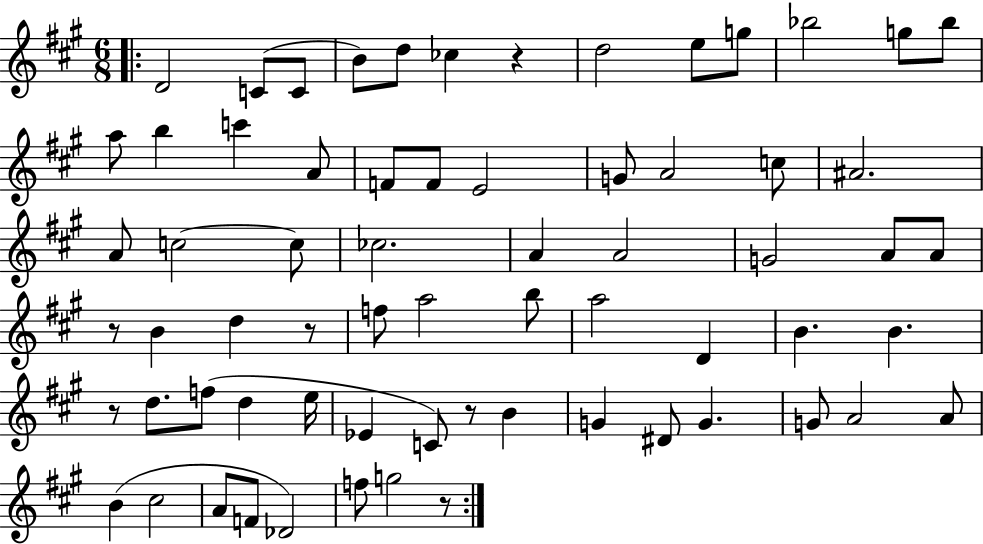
X:1
T:
M:6/8
L:1/8
K:A
|: D4 (=C =C | B) d _c2 z2 | d4 e =g | _b4 =g _b |
a b2 =c'2 A | =F =F E4 | =G A4 =c | ^A6 |
A =c4- =c | _c6 | A2 A4 | =G4 A A |
z B2 d2 z | =f a4 b | a4 D2 | B3 B3 |
z d3/2 (=f d2 e/2 | _E2 =C) z B2 | =G2 ^D =G3 | =G A4 A |
(B2 c4 | A =F _D4) | =f =g4 z :|